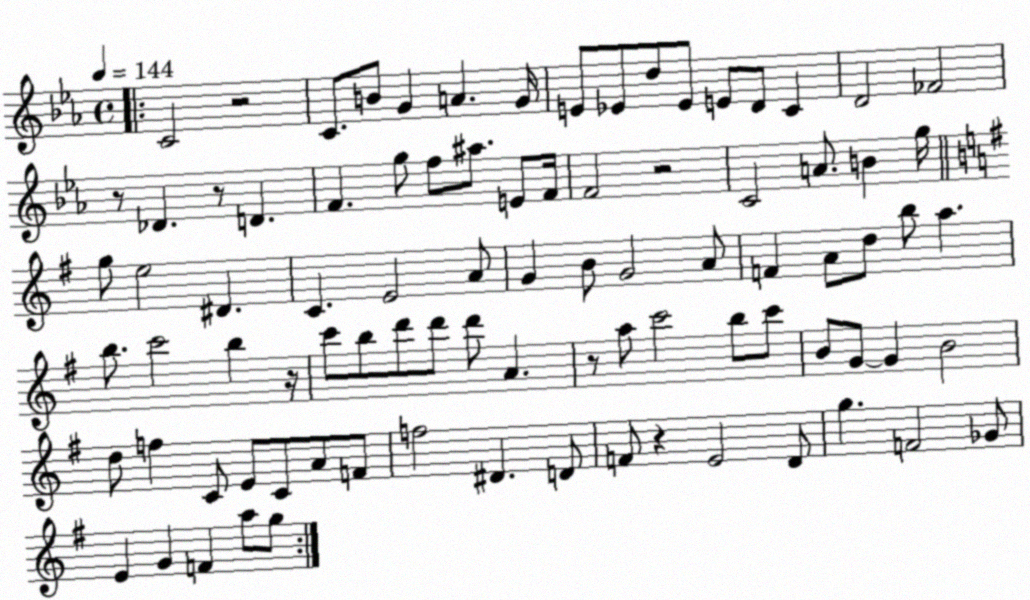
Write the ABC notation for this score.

X:1
T:
M:C
L:1/8
Q:1/4=144
K:Eb
|: C4 z4 | C3/2 =B G2 =A3 G/2 | =E _E d _E =E D C2 | D4 _F4 |
z _D3 z =D3 | F3 g f ^a3/2 =E F/2 | F4 z4 | C4 =A3/2 =B2 g/2 ||
K:G
g e4 ^D3 | C3 E4 A | G2 B G4 A | =F2 A d b a3 |
b3/2 c'4 b2 z/2 | c' b d' d' d' A3 | z a c'4 b c' | B G- G2 B4 |
d =f2 C E C A =F | =f4 ^D3 =D | =F z2 E4 D | g3 =F4 _G |
E2 G2 =F2 a g :|